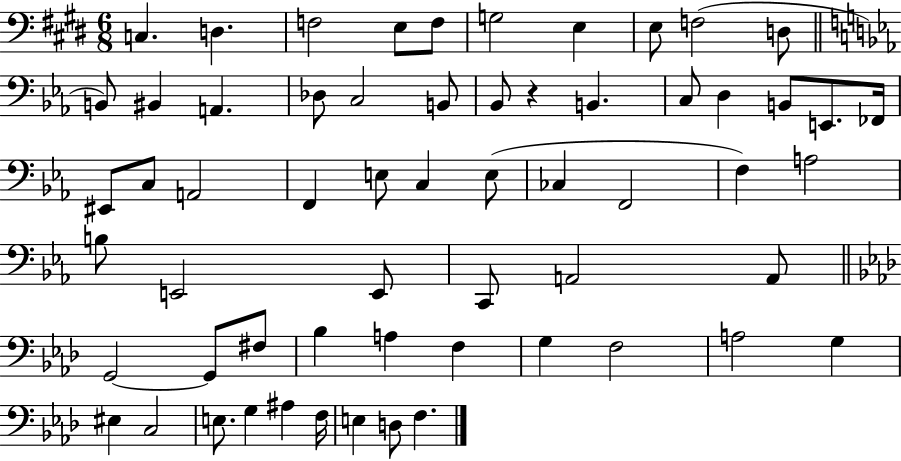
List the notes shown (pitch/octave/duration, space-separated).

C3/q. D3/q. F3/h E3/e F3/e G3/h E3/q E3/e F3/h D3/e B2/e B#2/q A2/q. Db3/e C3/h B2/e Bb2/e R/q B2/q. C3/e D3/q B2/e E2/e. Fb2/s E#2/e C3/e A2/h F2/q E3/e C3/q E3/e Cb3/q F2/h F3/q A3/h B3/e E2/h E2/e C2/e A2/h A2/e G2/h G2/e F#3/e Bb3/q A3/q F3/q G3/q F3/h A3/h G3/q E#3/q C3/h E3/e. G3/q A#3/q F3/s E3/q D3/e F3/q.